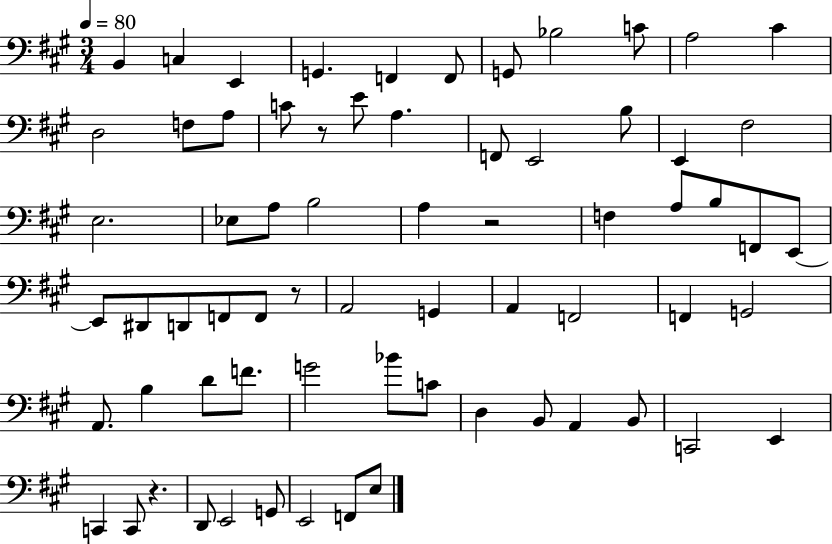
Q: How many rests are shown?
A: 4